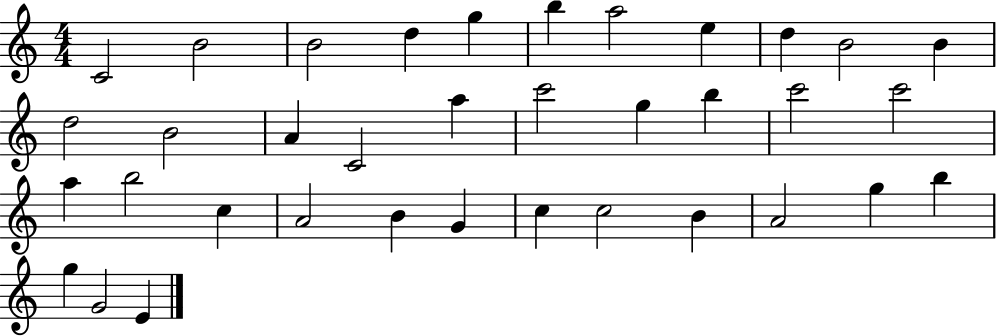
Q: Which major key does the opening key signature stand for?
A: C major